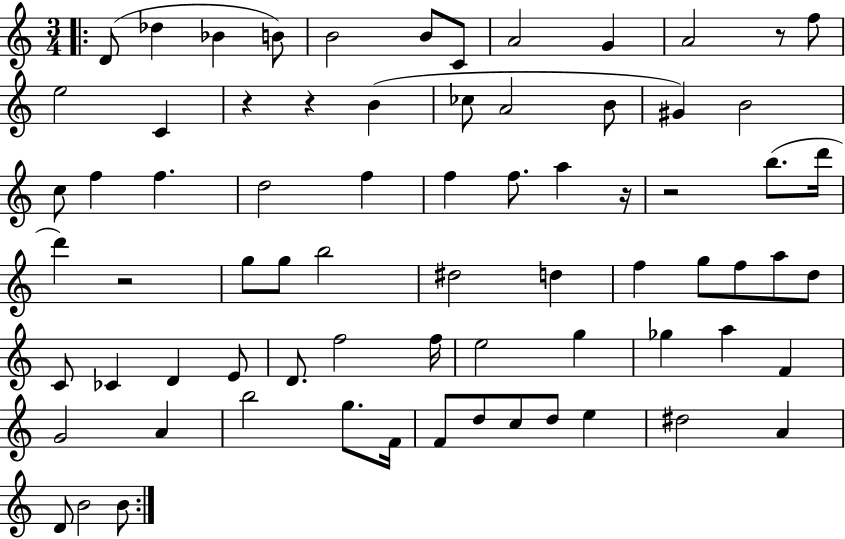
D4/e Db5/q Bb4/q B4/e B4/h B4/e C4/e A4/h G4/q A4/h R/e F5/e E5/h C4/q R/q R/q B4/q Cb5/e A4/h B4/e G#4/q B4/h C5/e F5/q F5/q. D5/h F5/q F5/q F5/e. A5/q R/s R/h B5/e. D6/s D6/q R/h G5/e G5/e B5/h D#5/h D5/q F5/q G5/e F5/e A5/e D5/e C4/e Cb4/q D4/q E4/e D4/e. F5/h F5/s E5/h G5/q Gb5/q A5/q F4/q G4/h A4/q B5/h G5/e. F4/s F4/e D5/e C5/e D5/e E5/q D#5/h A4/q D4/e B4/h B4/e